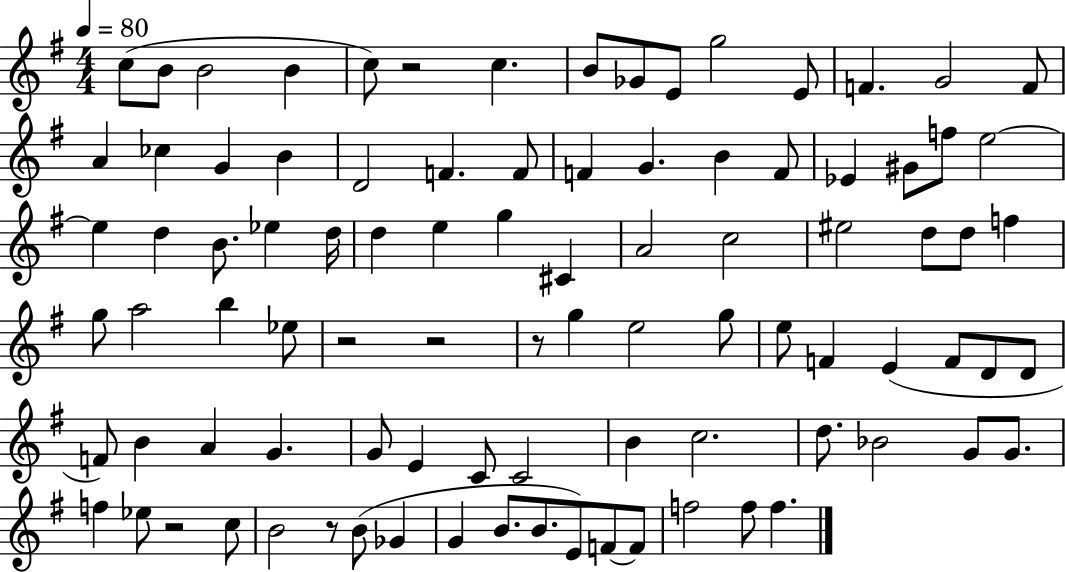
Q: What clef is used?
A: treble